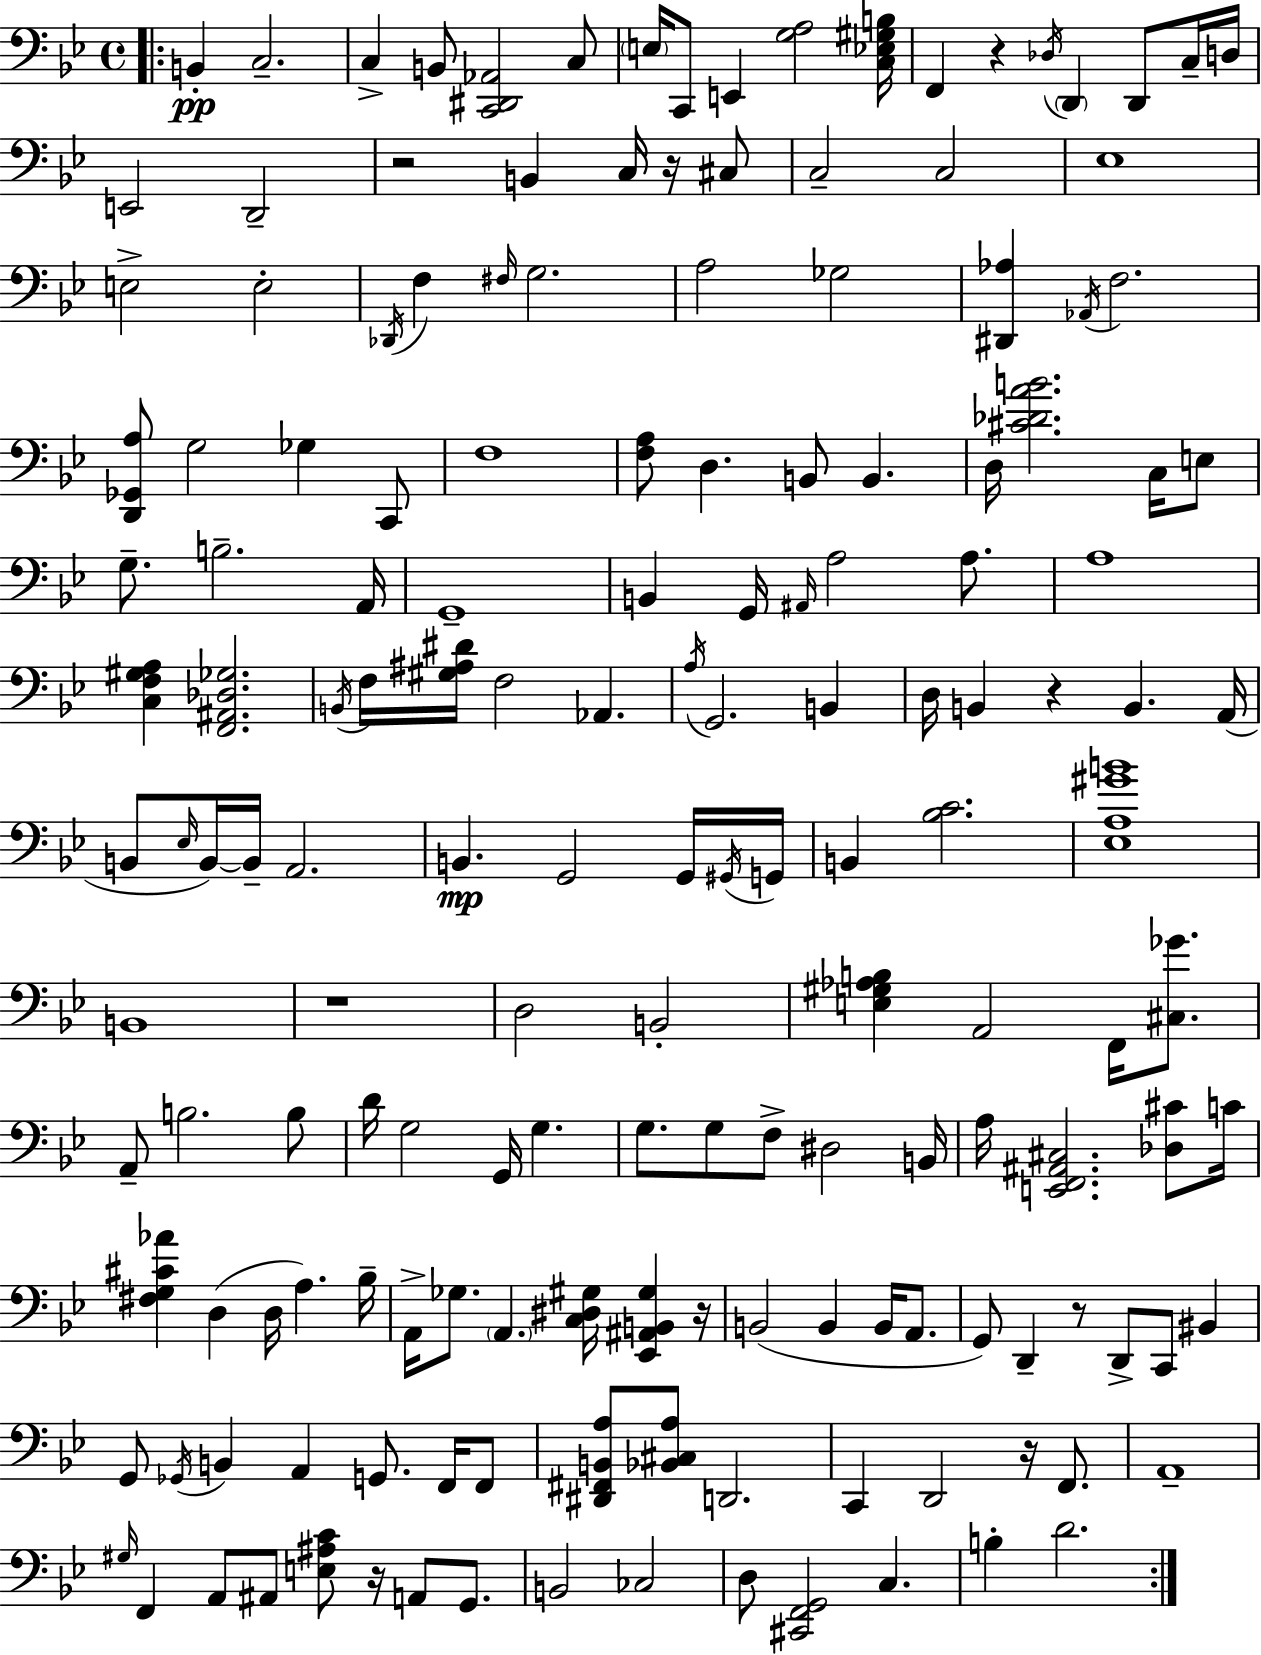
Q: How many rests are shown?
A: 9